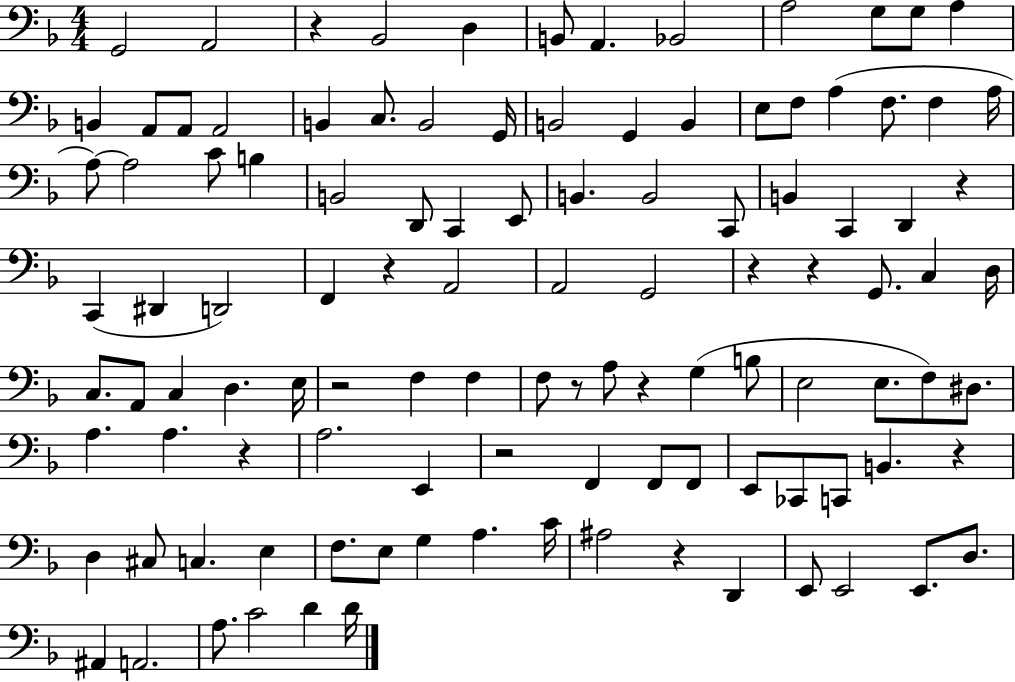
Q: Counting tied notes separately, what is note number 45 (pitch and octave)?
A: D2